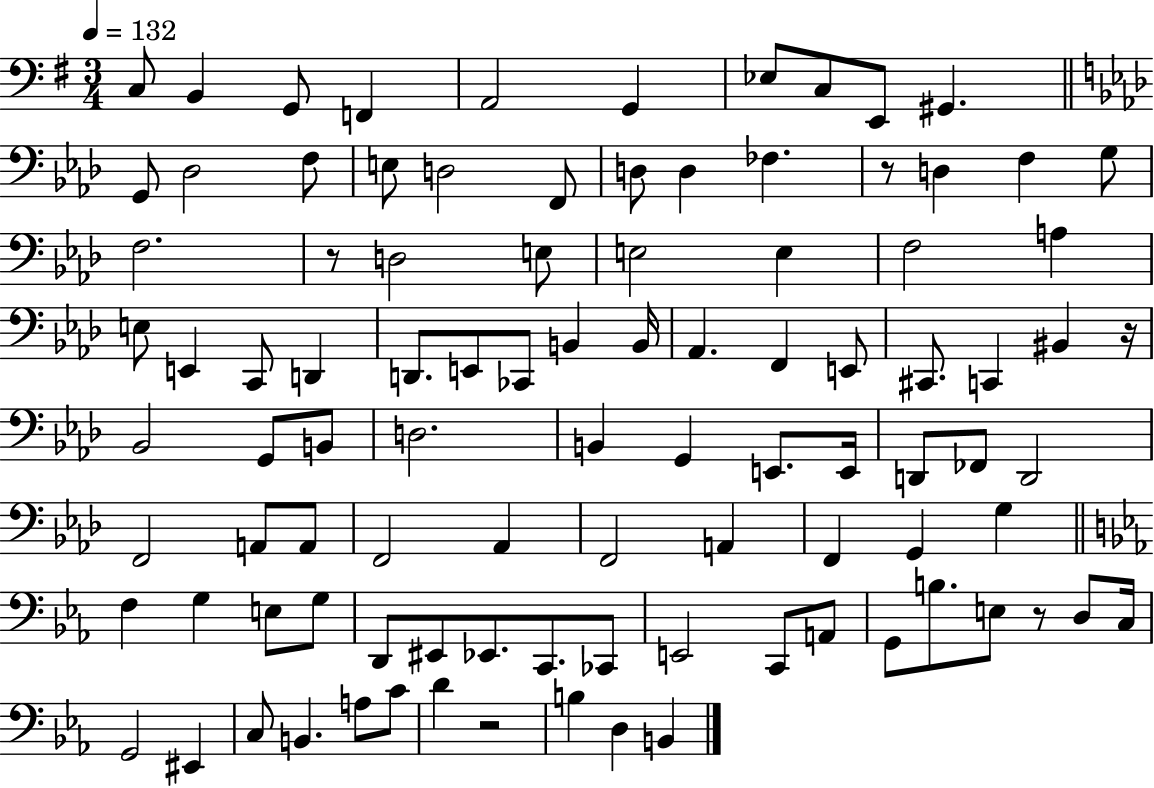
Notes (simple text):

C3/e B2/q G2/e F2/q A2/h G2/q Eb3/e C3/e E2/e G#2/q. G2/e Db3/h F3/e E3/e D3/h F2/e D3/e D3/q Fb3/q. R/e D3/q F3/q G3/e F3/h. R/e D3/h E3/e E3/h E3/q F3/h A3/q E3/e E2/q C2/e D2/q D2/e. E2/e Cb2/e B2/q B2/s Ab2/q. F2/q E2/e C#2/e. C2/q B#2/q R/s Bb2/h G2/e B2/e D3/h. B2/q G2/q E2/e. E2/s D2/e Fb2/e D2/h F2/h A2/e A2/e F2/h Ab2/q F2/h A2/q F2/q G2/q G3/q F3/q G3/q E3/e G3/e D2/e E#2/e Eb2/e. C2/e. Cb2/e E2/h C2/e A2/e G2/e B3/e. E3/e R/e D3/e C3/s G2/h E#2/q C3/e B2/q. A3/e C4/e D4/q R/h B3/q D3/q B2/q